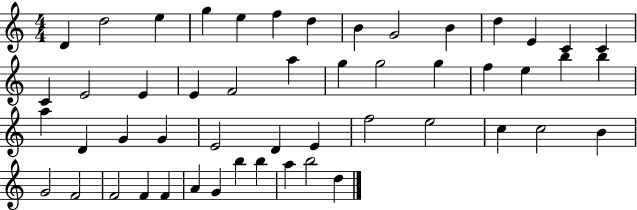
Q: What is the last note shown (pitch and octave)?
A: D5